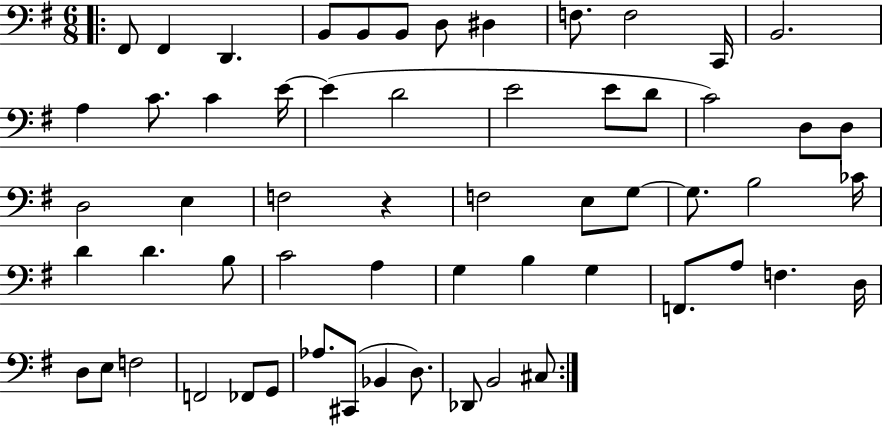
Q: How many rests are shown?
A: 1